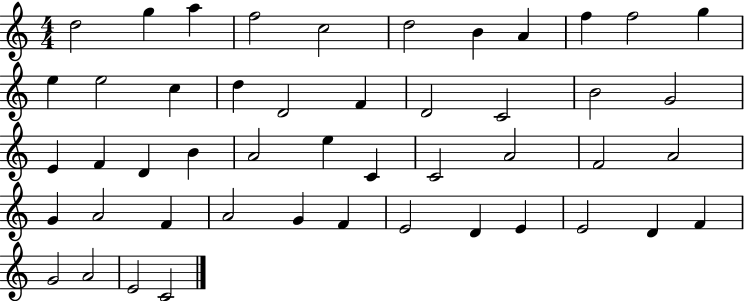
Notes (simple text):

D5/h G5/q A5/q F5/h C5/h D5/h B4/q A4/q F5/q F5/h G5/q E5/q E5/h C5/q D5/q D4/h F4/q D4/h C4/h B4/h G4/h E4/q F4/q D4/q B4/q A4/h E5/q C4/q C4/h A4/h F4/h A4/h G4/q A4/h F4/q A4/h G4/q F4/q E4/h D4/q E4/q E4/h D4/q F4/q G4/h A4/h E4/h C4/h